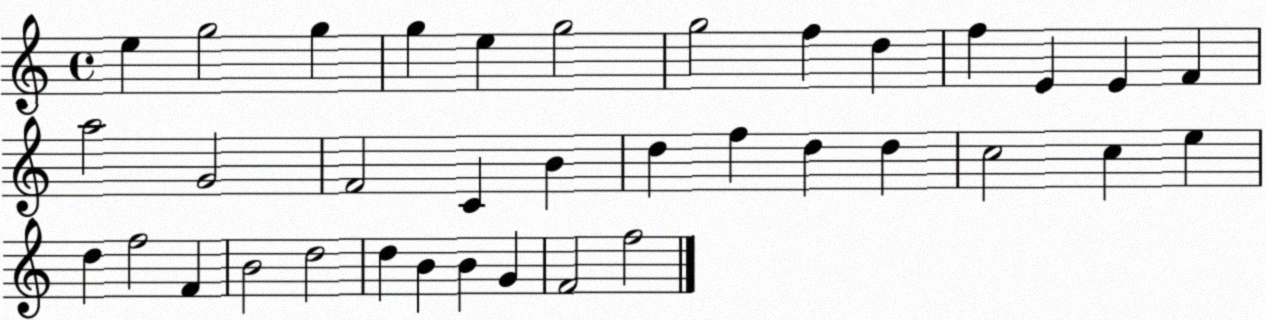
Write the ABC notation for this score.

X:1
T:
M:C
L:1/8
K:C
e2 g4 g2 | g2 e2 g4 | g4 f2 d2 | f2 E2 E2 F2 |
a4 G4 | F4 C2 B2 | d2 f2 d2 d2 | c4 c2 e2 |
d2 f4 F2 | B4 d4 | d2 B2 B2 G2 | F4 f4 |]